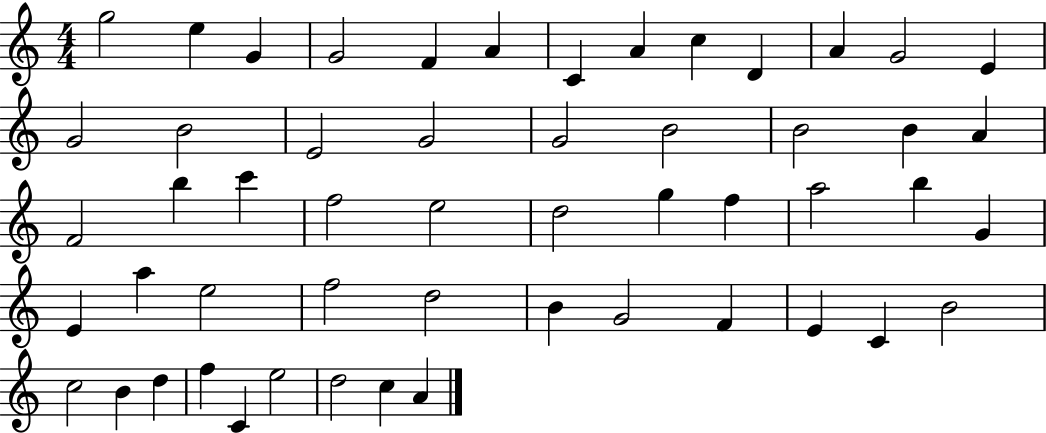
{
  \clef treble
  \numericTimeSignature
  \time 4/4
  \key c \major
  g''2 e''4 g'4 | g'2 f'4 a'4 | c'4 a'4 c''4 d'4 | a'4 g'2 e'4 | \break g'2 b'2 | e'2 g'2 | g'2 b'2 | b'2 b'4 a'4 | \break f'2 b''4 c'''4 | f''2 e''2 | d''2 g''4 f''4 | a''2 b''4 g'4 | \break e'4 a''4 e''2 | f''2 d''2 | b'4 g'2 f'4 | e'4 c'4 b'2 | \break c''2 b'4 d''4 | f''4 c'4 e''2 | d''2 c''4 a'4 | \bar "|."
}